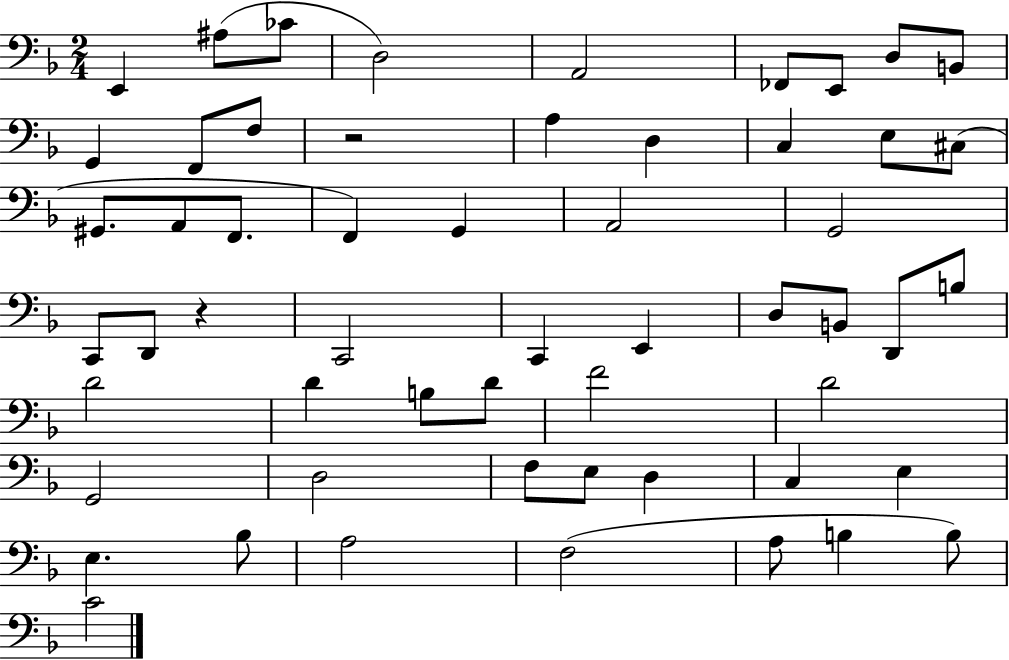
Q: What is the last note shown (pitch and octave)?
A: C4